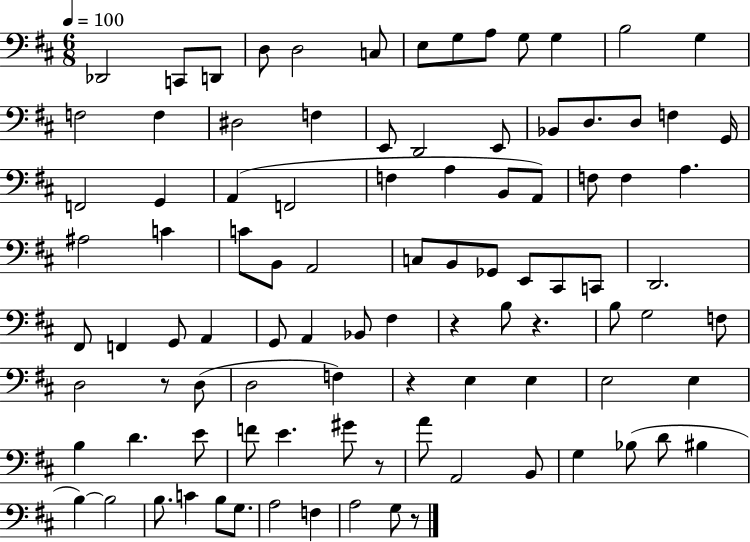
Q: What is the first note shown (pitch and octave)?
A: Db2